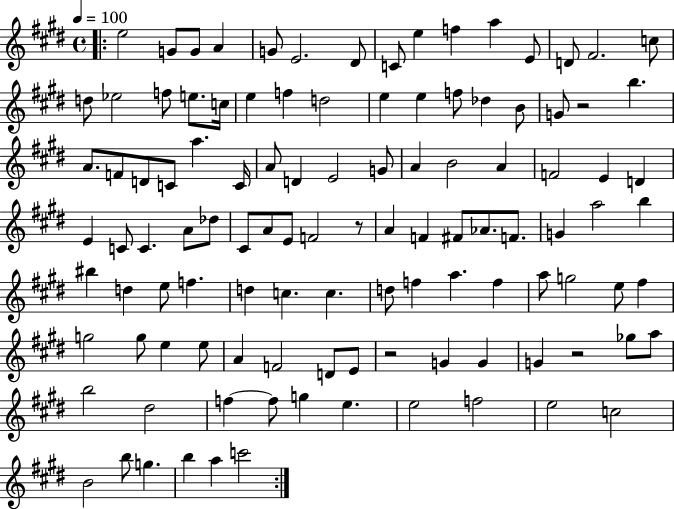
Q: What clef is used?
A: treble